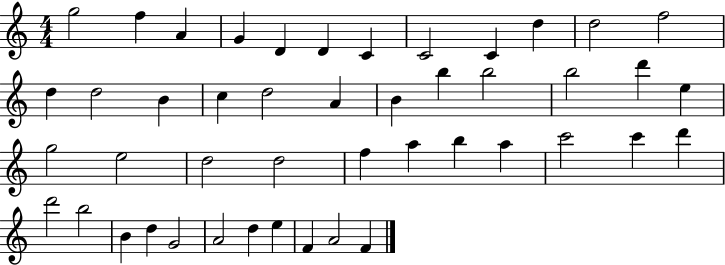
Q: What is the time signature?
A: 4/4